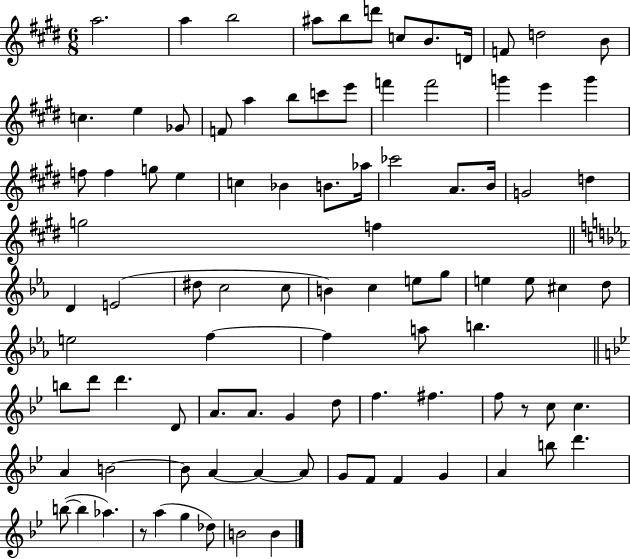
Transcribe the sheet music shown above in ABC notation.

X:1
T:
M:6/8
L:1/8
K:E
a6 | a2 b4 | ^a b =d' =c B3/2 =D/2 | =F =d4 B |
=c3 e2 _G | =F a2 b =c' e' | =f'2 =f'4 | =g'2 e'2 =g'2 |
=f =f2 =g e2 | =c2 _B2 =B3/2 _a/2 | _c'4 A3/2 B/2 | =G4 =d2 |
=g4 =f2 ||
K:Cm
D2 (=E4 | ^d c4 c | =B2) c2 =e g | =e2 =e ^c2 d |
=e4 f2- | f2 =a =b3 ||
K:Bb
=b d' d'3 D | A3/2 A3/2 G2 d | f3 ^f3 | f z c c3 |
A2 =B4- | =B A2- A2- A | G F F2 G2 | A2 =b d'3 |
(=b- =b2 _a3) | z (a2 g2 _d) | =B4 =B2 |]